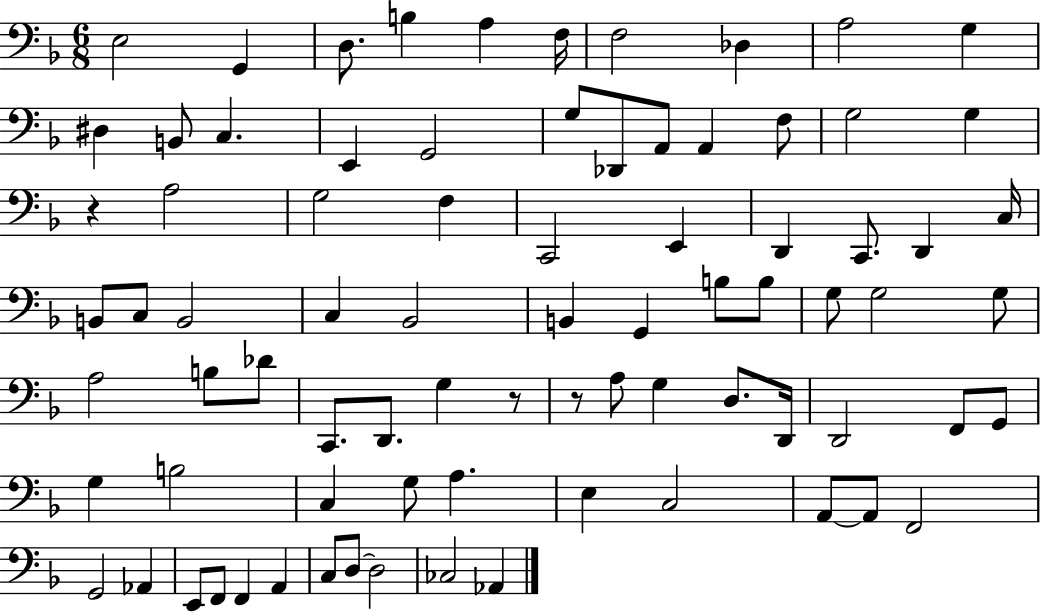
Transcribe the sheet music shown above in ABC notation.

X:1
T:
M:6/8
L:1/8
K:F clef=bass
E,4 G,,2 | D,3/2 =B,2 A,2 F,/2 | F,4 _D,2 | A,4 G,2 |
^D,2 =B,, C,3 | E,,2 G,,4 | G, _D,, A,, A,,2 F, | G,4 G,2 |
z2 A,4 | G,4 F,2 | C,,4 E,,2 | D,,2 C,,3/2 D,,2 C,/2 |
=B,, C, =B,,4 | C,2 B,,4 | =B,,2 G,,2 =B, =B, | G, G,4 G, |
A,4 =B, _D | C,,3/2 D,,3/2 G,2 z | z A, G,2 D,3/2 D,,/2 | D,,4 F,, G,, |
G,2 =B,4 | C,2 G, A,3 | E,2 C,4 | A,,- A,, F,,4 |
G,,4 _A,,2 | E,, F,, F,,2 A,,2 | C, D,- D,4 | _C,4 _A,,2 |]